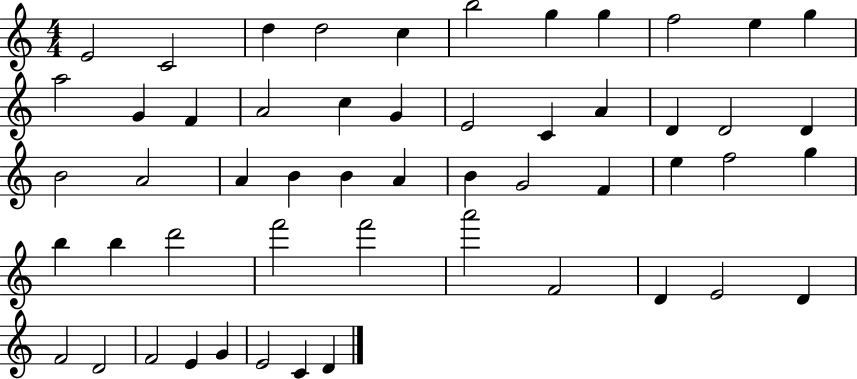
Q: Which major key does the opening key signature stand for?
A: C major